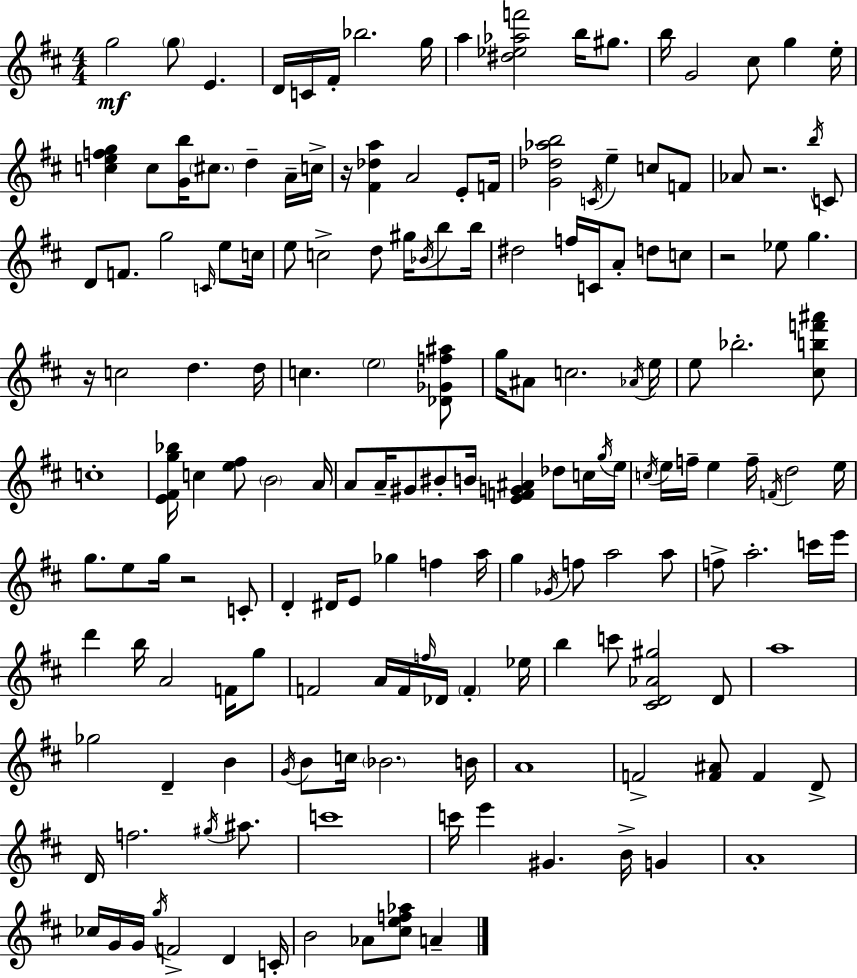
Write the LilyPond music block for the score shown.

{
  \clef treble
  \numericTimeSignature
  \time 4/4
  \key d \major
  g''2\mf \parenthesize g''8 e'4. | d'16 c'16 fis'16-. bes''2. g''16 | a''4 <dis'' ees'' aes'' f'''>2 b''16 gis''8. | b''16 g'2 cis''8 g''4 e''16-. | \break <c'' e'' f'' g''>4 c''8 <g' b''>16 \parenthesize cis''8. d''4-- a'16-- c''16-> | r16 <fis' des'' a''>4 a'2 e'8-. f'16 | <g' des'' aes'' b''>2 \acciaccatura { c'16 } e''4-- c''8 f'8 | aes'8 r2. \acciaccatura { b''16 } c'8 | \break d'8 f'8. g''2 \grace { c'16 } e''8 c''16 | e''8 c''2-> d''8 gis''16 \acciaccatura { bes'16 } b''8 b''16 | dis''2 f''16 c'16 a'8-. d''8 c''8 | r2 ees''8 g''4. | \break r16 c''2 d''4. d''16 | c''4. \parenthesize e''2 <des' ges' f'' ais''>8 | g''16 ais'8 c''2. \acciaccatura { aes'16 } e''16 | e''8 bes''2.-. <cis'' b'' f''' ais'''>8 | \break c''1-. | <e' fis' g'' bes''>16 c''4 <e'' fis''>8 \parenthesize b'2 a'16 | a'8 a'16-- gis'8 bis'8-. b'16 <e' f' g' ais'>4 des''8 c''16 \acciaccatura { g''16 } e''16 | \acciaccatura { c''16 } e''16 f''16-- e''4 f''16-- \acciaccatura { f'16 } d''2 e''16 | \break g''8. e''8 g''16 r2 c'8-. | d'4-. dis'16 e'8 ges''4 f''4 a''16 | g''4 \acciaccatura { ges'16 } f''8 a''2 a''8 | f''8-> a''2.-. c'''16 e'''16 | \break d'''4 b''16 a'2 f'16 g''8 | f'2 a'16 f'16 \grace { f''16 } des'16 \parenthesize f'4-. ees''16 | b''4 c'''8 <cis' d' aes' gis''>2 d'8 | a''1 | \break ges''2 d'4-- b'4 | \acciaccatura { g'16 } b'8 c''16 \parenthesize bes'2. b'16 | a'1 | f'2-> <f' ais'>8 f'4 d'8-> | \break d'16 f''2. \acciaccatura { gis''16 } ais''8. | c'''1 | c'''16 e'''4 gis'4. b'16-> g'4 | a'1-. | \break ces''16 g'16 g'16 \acciaccatura { g''16 } f'2-> d'4 c'16-. | b'2 aes'8 <cis'' e'' f'' aes''>8 a'4-- | \bar "|."
}